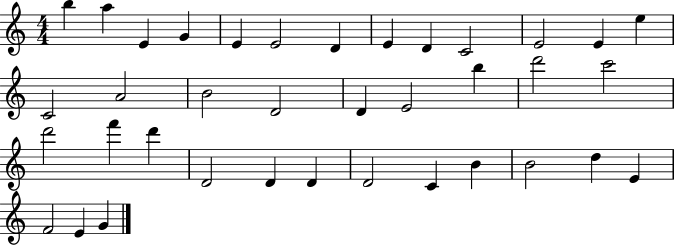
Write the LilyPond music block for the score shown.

{
  \clef treble
  \numericTimeSignature
  \time 4/4
  \key c \major
  b''4 a''4 e'4 g'4 | e'4 e'2 d'4 | e'4 d'4 c'2 | e'2 e'4 e''4 | \break c'2 a'2 | b'2 d'2 | d'4 e'2 b''4 | d'''2 c'''2 | \break d'''2 f'''4 d'''4 | d'2 d'4 d'4 | d'2 c'4 b'4 | b'2 d''4 e'4 | \break f'2 e'4 g'4 | \bar "|."
}